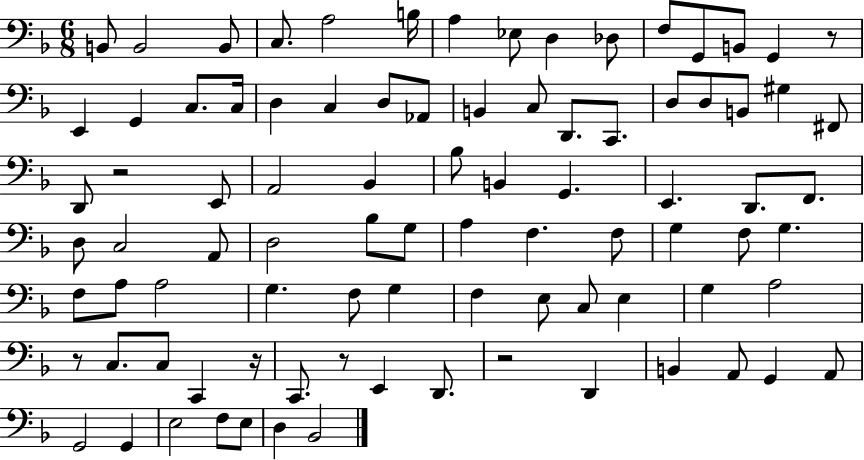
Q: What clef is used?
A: bass